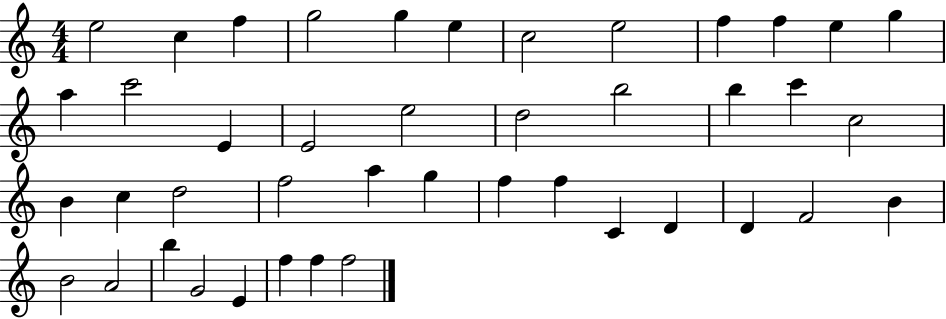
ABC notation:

X:1
T:
M:4/4
L:1/8
K:C
e4 c2 f2 | g4 g2 e2 | c4 e4 | f2 f2 e2 g2 |
a2 c'4 E2 | E4 e4 | d4 b4 | b2 c'2 c4 |
B2 c2 d4 | f4 a2 g2 | f2 f2 C2 D2 | D2 F4 B2 |
B4 A4 | b2 G4 E2 | f2 f2 f4 |]